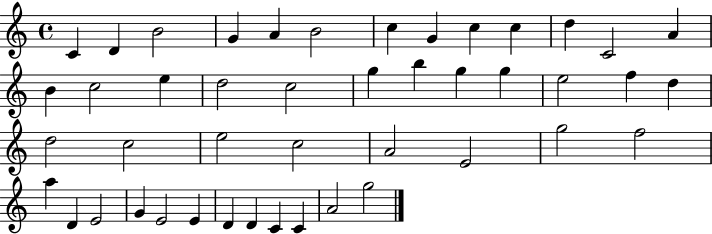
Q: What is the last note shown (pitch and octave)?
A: G5